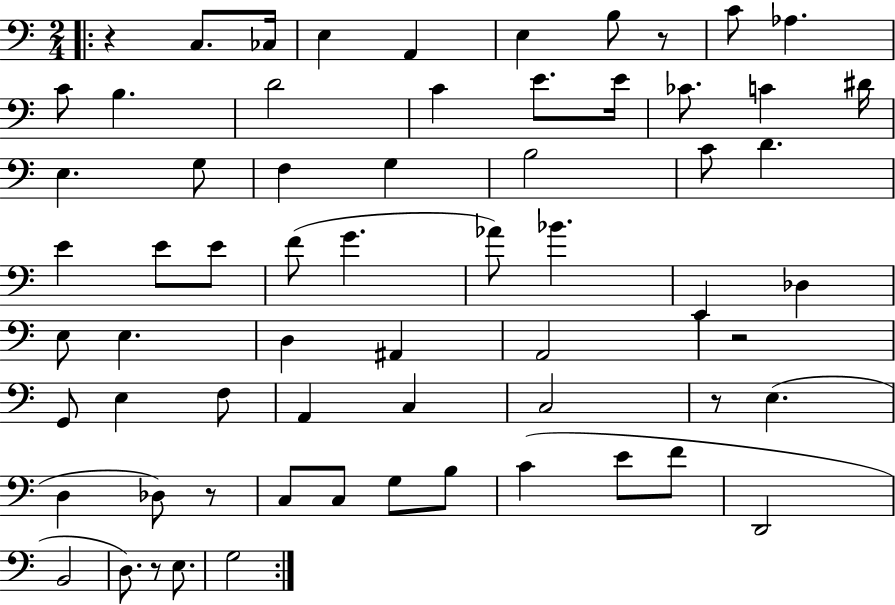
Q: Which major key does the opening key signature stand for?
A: C major